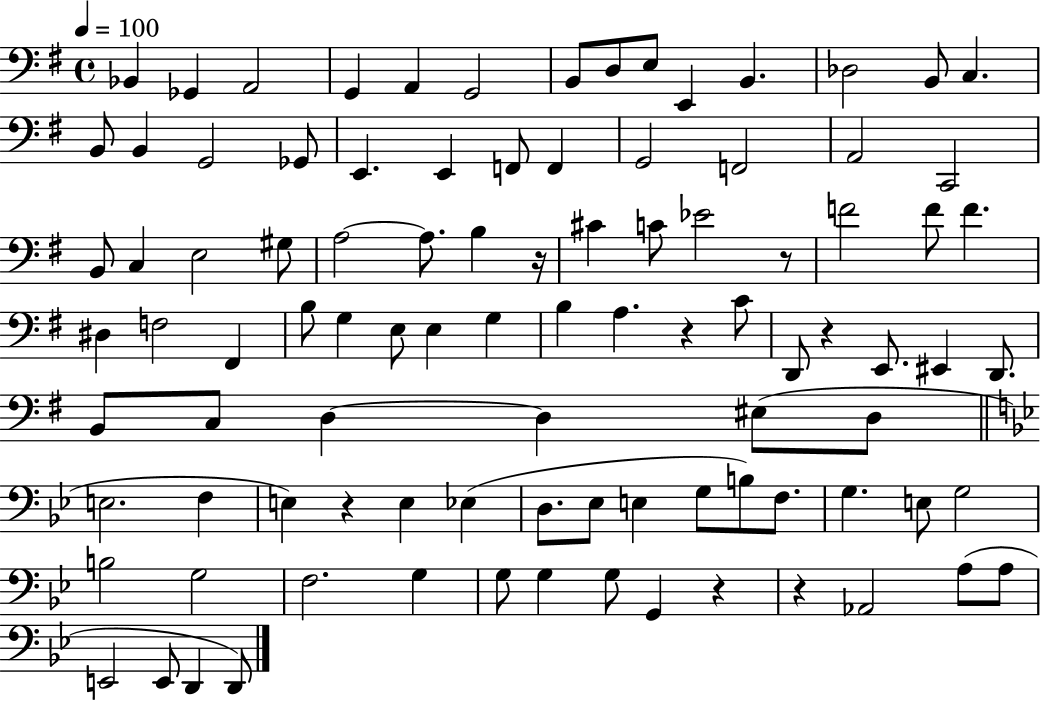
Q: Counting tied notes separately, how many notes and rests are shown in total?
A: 96